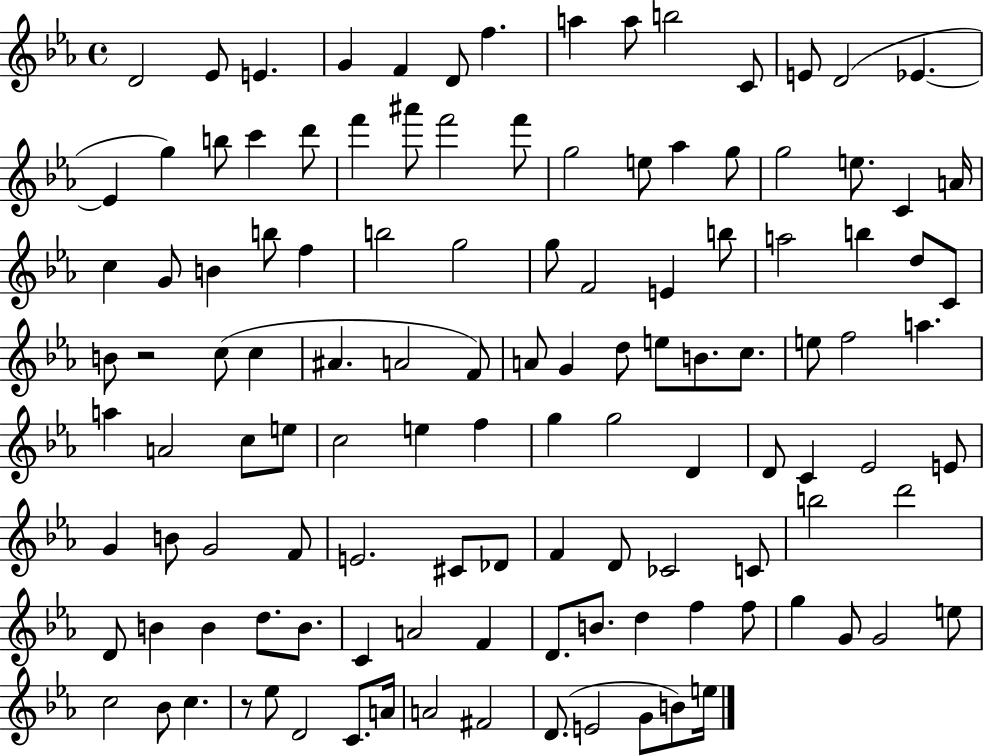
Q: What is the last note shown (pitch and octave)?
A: E5